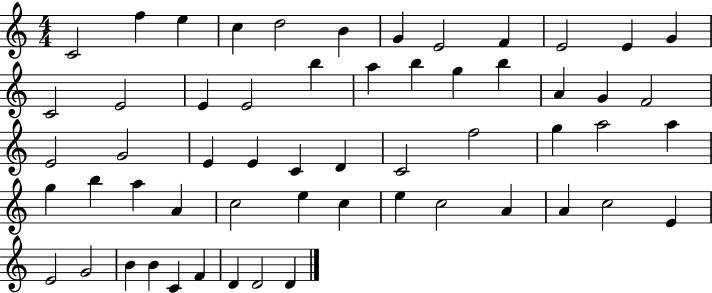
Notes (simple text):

C4/h F5/q E5/q C5/q D5/h B4/q G4/q E4/h F4/q E4/h E4/q G4/q C4/h E4/h E4/q E4/h B5/q A5/q B5/q G5/q B5/q A4/q G4/q F4/h E4/h G4/h E4/q E4/q C4/q D4/q C4/h F5/h G5/q A5/h A5/q G5/q B5/q A5/q A4/q C5/h E5/q C5/q E5/q C5/h A4/q A4/q C5/h E4/q E4/h G4/h B4/q B4/q C4/q F4/q D4/q D4/h D4/q